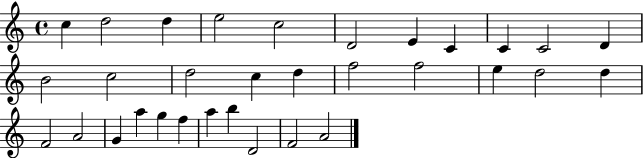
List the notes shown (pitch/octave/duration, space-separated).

C5/q D5/h D5/q E5/h C5/h D4/h E4/q C4/q C4/q C4/h D4/q B4/h C5/h D5/h C5/q D5/q F5/h F5/h E5/q D5/h D5/q F4/h A4/h G4/q A5/q G5/q F5/q A5/q B5/q D4/h F4/h A4/h